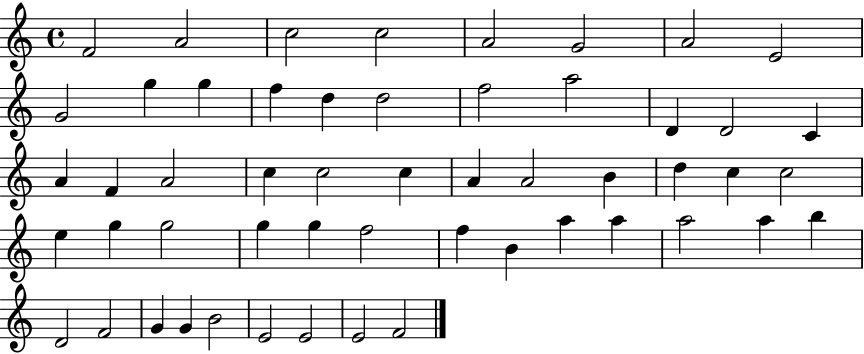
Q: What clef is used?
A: treble